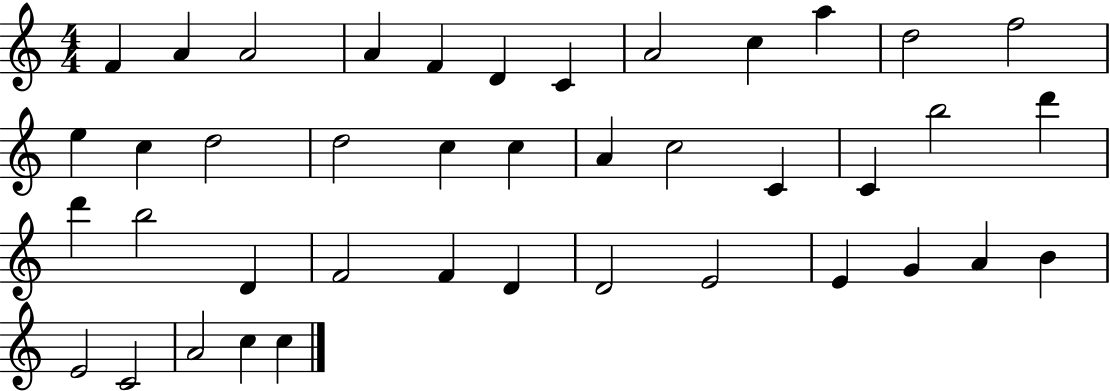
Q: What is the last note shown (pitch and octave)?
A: C5